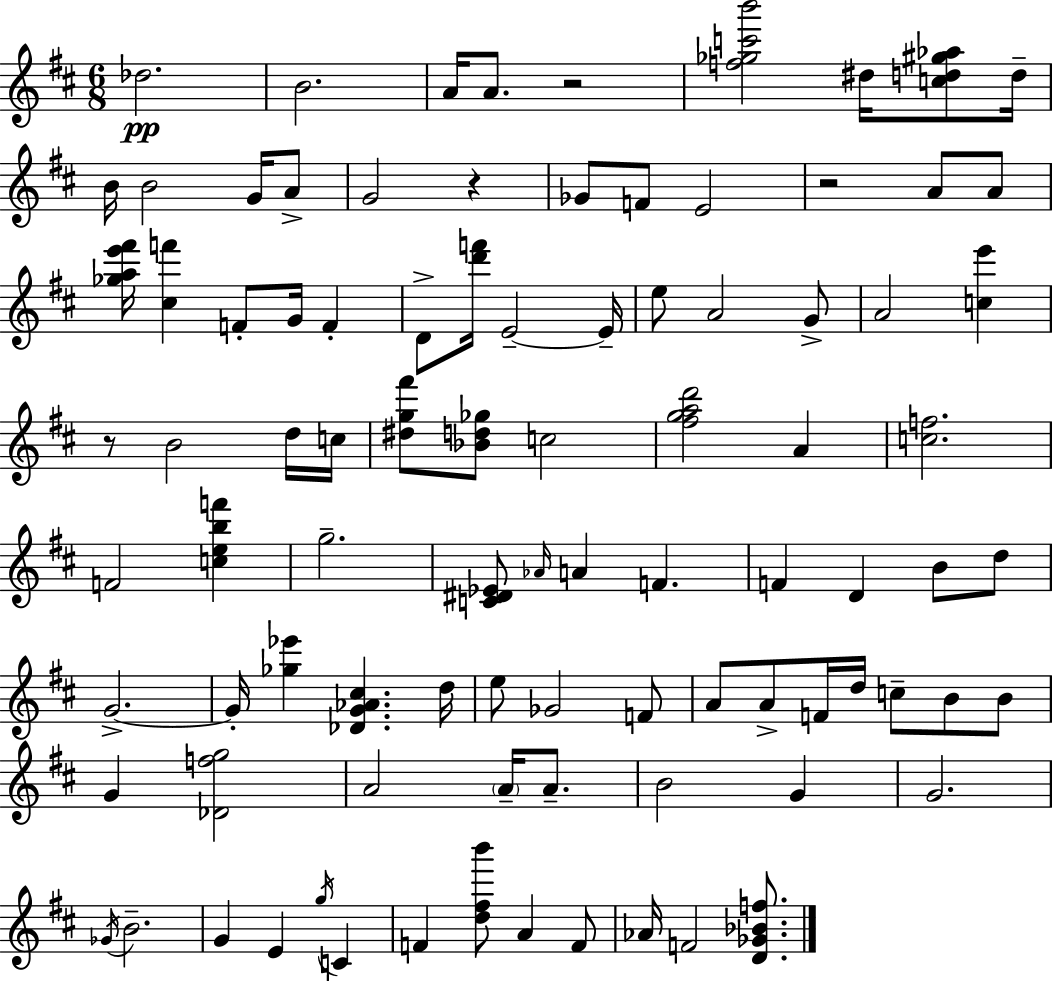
Db5/h. B4/h. A4/s A4/e. R/h [F5,Gb5,C6,B6]/h D#5/s [C5,D5,G#5,Ab5]/e D5/s B4/s B4/h G4/s A4/e G4/h R/q Gb4/e F4/e E4/h R/h A4/e A4/e [Gb5,A5,E6,F#6]/s [C#5,F6]/q F4/e G4/s F4/q D4/e [D6,F6]/s E4/h E4/s E5/e A4/h G4/e A4/h [C5,E6]/q R/e B4/h D5/s C5/s [D#5,G5,F#6]/e [Bb4,D5,Gb5]/e C5/h [F#5,G5,A5,D6]/h A4/q [C5,F5]/h. F4/h [C5,E5,B5,F6]/q G5/h. [C4,D#4,Eb4]/e {Ab4/s} A4/q F4/q. F4/q D4/q B4/e D5/e G4/h. G4/s [Gb5,Eb6]/q [Db4,G4,Ab4,C#5]/q. D5/s E5/e Gb4/h F4/e A4/e A4/e F4/s D5/s C5/e B4/e B4/e G4/q [Db4,F5,G5]/h A4/h A4/s A4/e. B4/h G4/q G4/h. {Gb4/s} B4/h. G4/q E4/q {G5/s} C4/q F4/q [D5,F#5,B6]/e A4/q F4/e Ab4/s F4/h [D4,Gb4,Bb4,F5]/e.